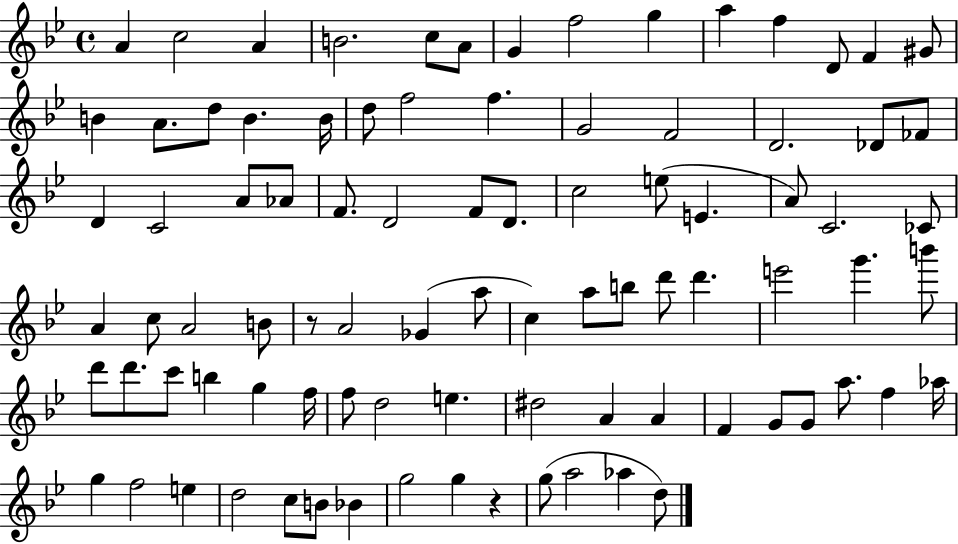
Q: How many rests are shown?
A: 2